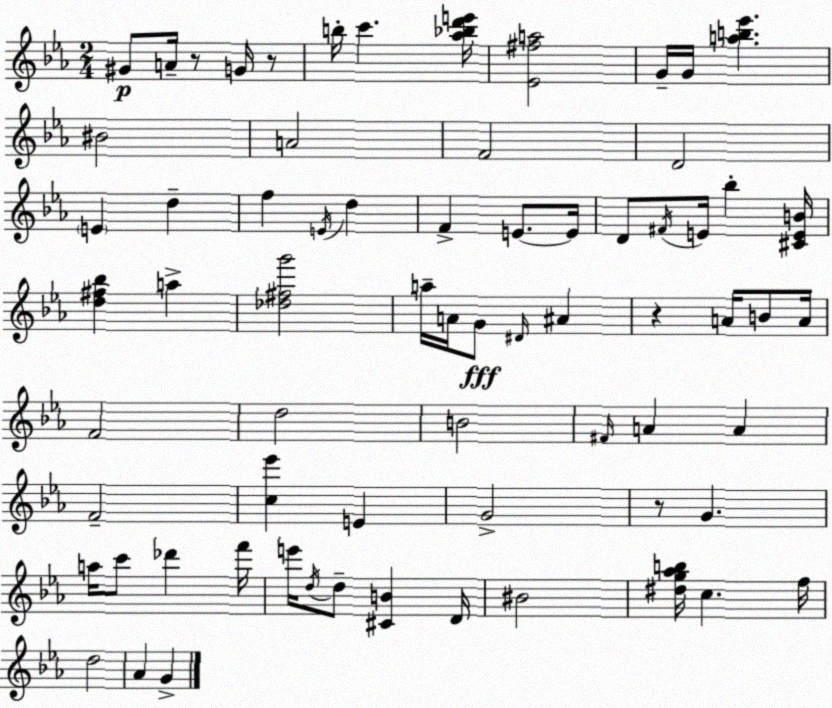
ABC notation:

X:1
T:
M:2/4
L:1/8
K:Cm
!p!^G !tenuto!=A/2 z =G/2 z | .=b/2 c'3 [a_bd'=e']/2 | [E^f=a]4 | !tenuto!G/2 G/2 [=a=be']3 |
^B4 | =A4 | F4 | D4 |
=E2 !tenuto!d2 | f2 {/=E/2} d2 | !accent!F2 =E3/2- =E/2 | D {/^F/2} =E/2 .b2 [^C=E=B]/2 |
[d^fb]2 !accent!=a2 | [_d^fg']4 | !tenuto!=a/2 =A/2 !fff!G {^D/2} ^A2 | z2 =A/2 =B =A/2 |
F4 | d4 | =B4 | {^F/2} =A2 =A2 |
!tenuto!F4 | [ce']2 =E2 | !accent!G4 | z G3 |
=a/2 c' _d'2 f'/2 | =e'/2 {/d/2} !tenuto!d [^C=B]2 D/2 | ^B4 | [^dga=b]/2 c3 f/2 |
d4 | A2 !accent!G2 |]